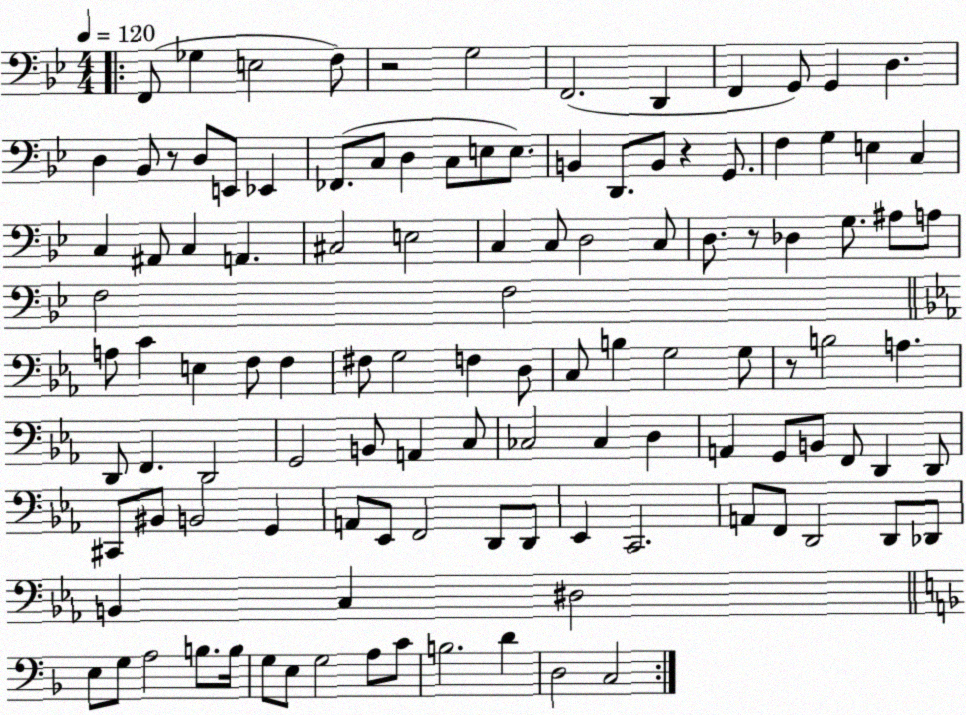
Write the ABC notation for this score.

X:1
T:
M:4/4
L:1/8
Q:1/4=120
K:Bb clef=bass
|: (F,, _G,2 =E,4 F,) | z4 G,4 | (F,,6 D,,2 | F,,2 G,,) G,,2 D,3 |
D,2 B,, z D, =E,, _E,,2 | (_F,,3/2 C, D,2 C, =E, =E,3/2) | =B,,2 D,,3/2 =B,, z2 G,,3/2 | F,2 G,2 =E,2 C,2 |
C,2 ^A,, C,2 =A,,3 | ^C,4 =E,4 | C,2 C, D,4 C, | D,3/2 z _D,2 G,3/2 ^A, =A, |
F,4 F,4 ||
K:Eb clef=bass
=A, C2 =E,2 F, F,2 | ^F, G,4 =F,2 D, | C, =B,2 G,4 G, | z =B,4 =A,3 |
D,, F,,3 D,,4 | G,,4 =B,, =A,,2 C, | _C,4 _C,2 D,2 | =A,,2 G,, =B,, F,, D,,2 D,, |
^C,, ^B,, =B,,4 G,,2 | =A,, E,, F,,4 D,, D,, | E,,2 C,,6 | =A,, F,, D,,4 D,, _D,, |
=B,,2 C,2 ^D,4 ||
K:F clef=bass
E, G, A,4 =B,3/2 =B,/2 | G, E, G,4 A, C | =B,6 D2 | D,4 C,4 :|